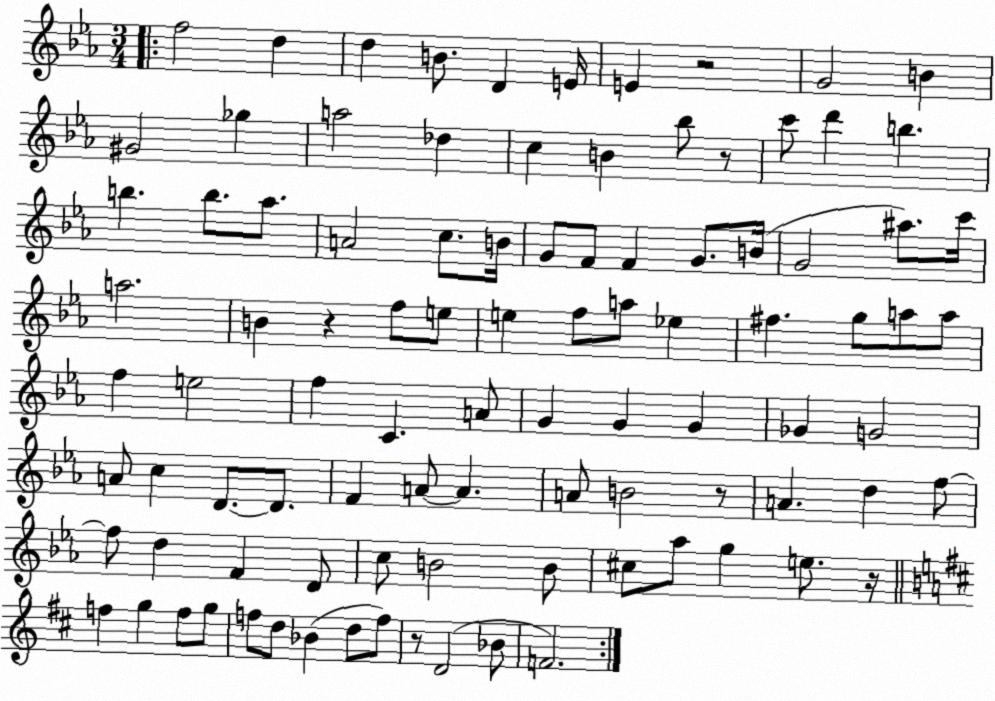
X:1
T:
M:3/4
L:1/8
K:Eb
|: f4 d2 | d2 =B3/2 D2 =E/2 | =E2 z4 | G4 =B2 |
^G4 _g2 | =a4 _d2 | c2 =B2 _b z | c' d'2 =b3 |
=b3 =b3/2 a3/2 | =A4 c3/2 =B/2 | G F F2 G3/2 (=B/2 | G4 ^a3/2) c'/2 |
=a6 | =B2 z2 f =e | =e2 f =a _e2 | ^f3 g =a =a |
f2 =e4 | f2 C3 =A | G2 G2 G2 | _G2 =G4 |
=A c2 D3/2- D3/2 | F2 =A- =A3 | =A =B4 z | =A3 d2 f- |
f d2 F2 D | c =B4 =B | ^c a g2 =e3/2 z/2 ||
K:D
=f2 g2 =f g | =f d (_B2 d =f) | z (D4 _B | =F6) :|